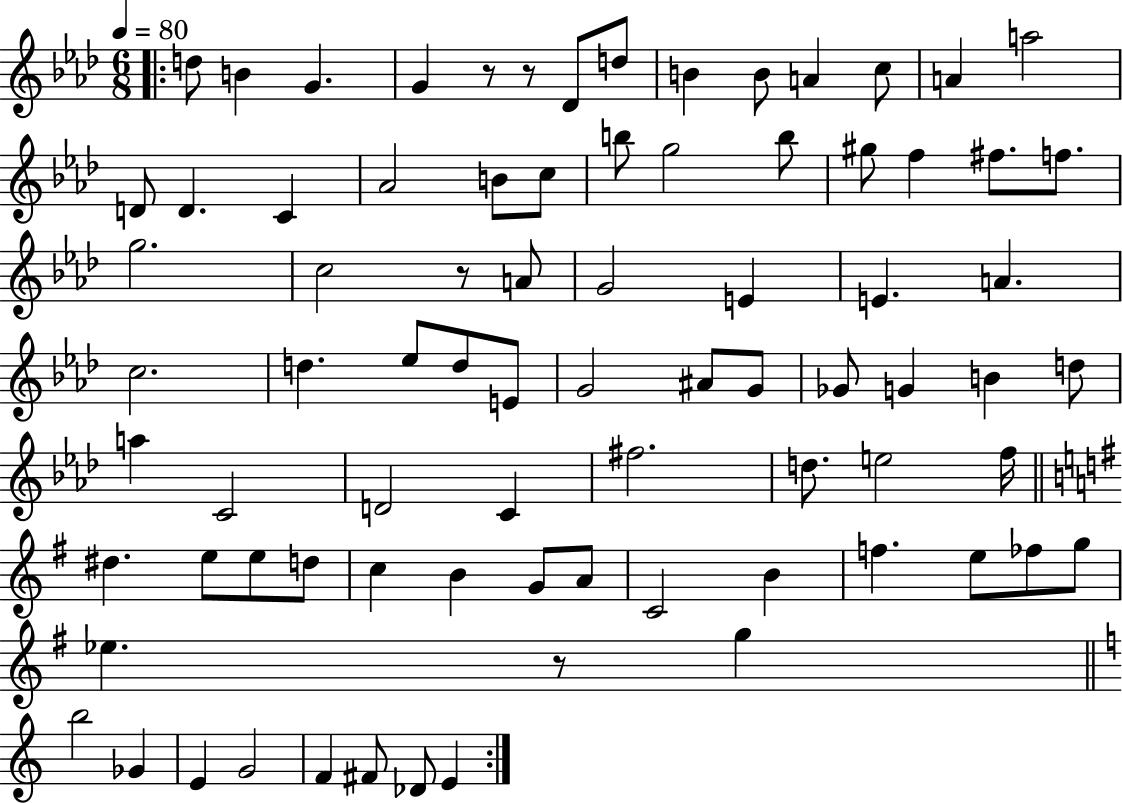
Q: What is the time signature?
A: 6/8